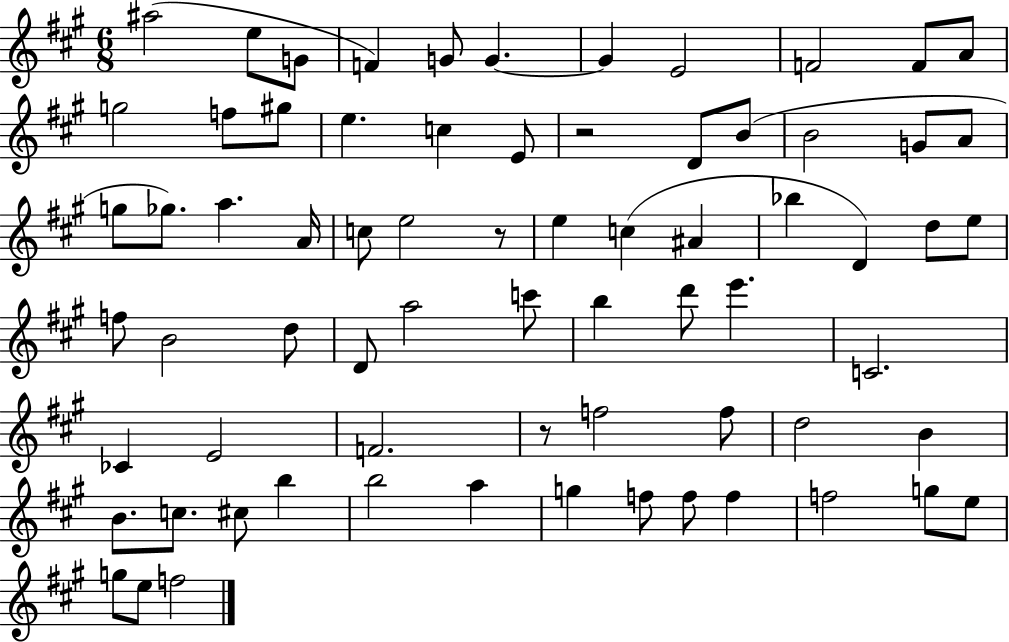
A#5/h E5/e G4/e F4/q G4/e G4/q. G4/q E4/h F4/h F4/e A4/e G5/h F5/e G#5/e E5/q. C5/q E4/e R/h D4/e B4/e B4/h G4/e A4/e G5/e Gb5/e. A5/q. A4/s C5/e E5/h R/e E5/q C5/q A#4/q Bb5/q D4/q D5/e E5/e F5/e B4/h D5/e D4/e A5/h C6/e B5/q D6/e E6/q. C4/h. Cb4/q E4/h F4/h. R/e F5/h F5/e D5/h B4/q B4/e. C5/e. C#5/e B5/q B5/h A5/q G5/q F5/e F5/e F5/q F5/h G5/e E5/e G5/e E5/e F5/h